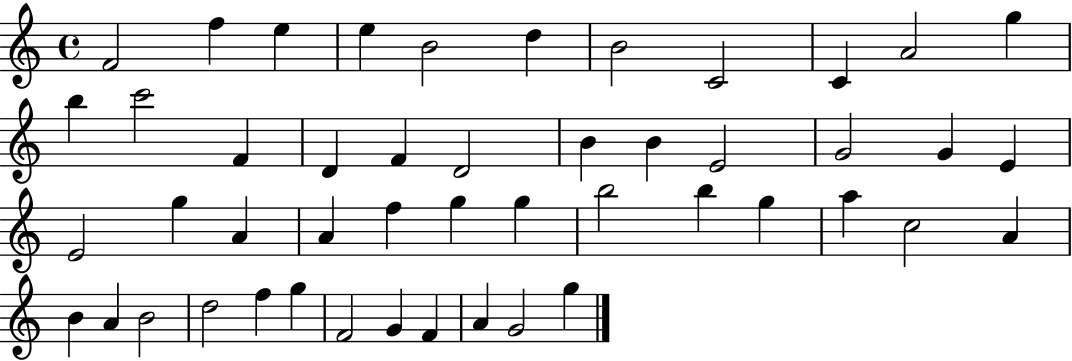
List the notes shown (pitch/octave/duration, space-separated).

F4/h F5/q E5/q E5/q B4/h D5/q B4/h C4/h C4/q A4/h G5/q B5/q C6/h F4/q D4/q F4/q D4/h B4/q B4/q E4/h G4/h G4/q E4/q E4/h G5/q A4/q A4/q F5/q G5/q G5/q B5/h B5/q G5/q A5/q C5/h A4/q B4/q A4/q B4/h D5/h F5/q G5/q F4/h G4/q F4/q A4/q G4/h G5/q